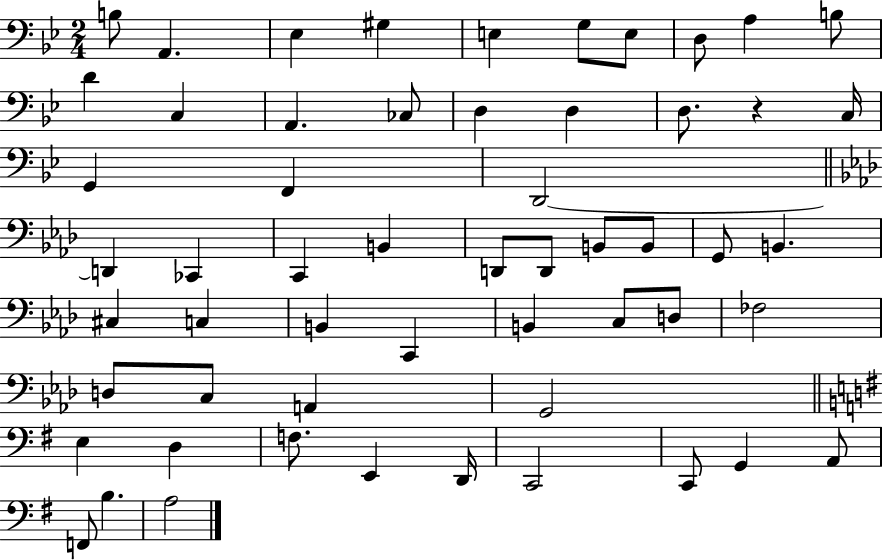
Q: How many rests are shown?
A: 1